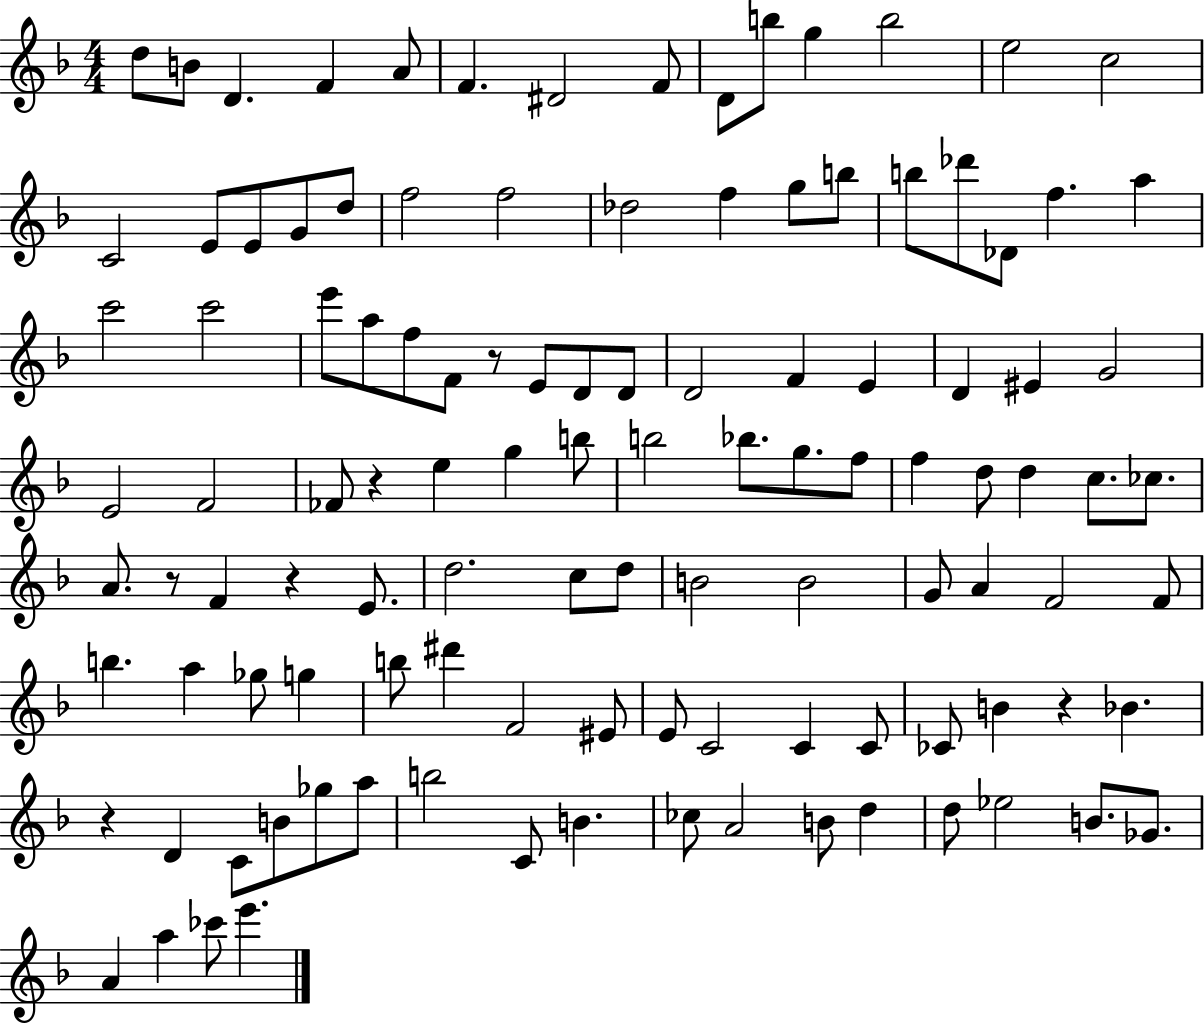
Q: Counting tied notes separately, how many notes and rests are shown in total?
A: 113